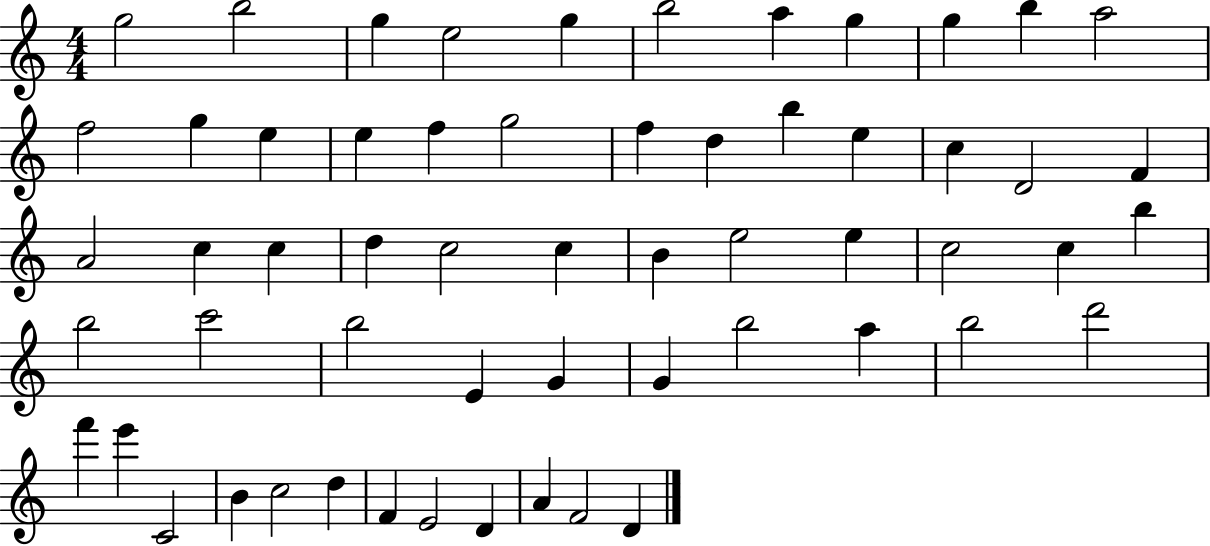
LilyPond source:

{
  \clef treble
  \numericTimeSignature
  \time 4/4
  \key c \major
  g''2 b''2 | g''4 e''2 g''4 | b''2 a''4 g''4 | g''4 b''4 a''2 | \break f''2 g''4 e''4 | e''4 f''4 g''2 | f''4 d''4 b''4 e''4 | c''4 d'2 f'4 | \break a'2 c''4 c''4 | d''4 c''2 c''4 | b'4 e''2 e''4 | c''2 c''4 b''4 | \break b''2 c'''2 | b''2 e'4 g'4 | g'4 b''2 a''4 | b''2 d'''2 | \break f'''4 e'''4 c'2 | b'4 c''2 d''4 | f'4 e'2 d'4 | a'4 f'2 d'4 | \break \bar "|."
}